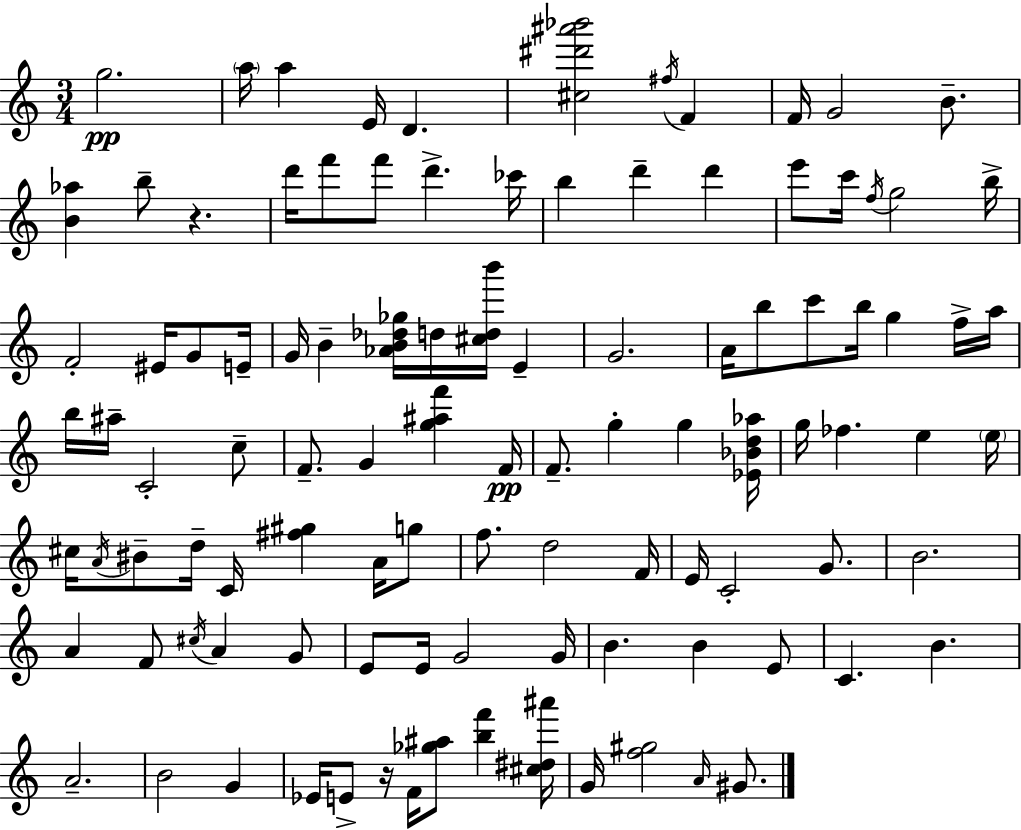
{
  \clef treble
  \numericTimeSignature
  \time 3/4
  \key c \major
  g''2.\pp | \parenthesize a''16 a''4 e'16 d'4. | <cis'' dis''' ais''' bes'''>2 \acciaccatura { fis''16 } f'4 | f'16 g'2 b'8.-- | \break <b' aes''>4 b''8-- r4. | d'''16 f'''8 f'''8 d'''4.-> ces'''16 | b''4 d'''4-- d'''4 | e'''8 c'''16 \acciaccatura { f''16 } g''2 b''16-> | \break f'2-. eis'16 g'8 e'16-- | g'16 b'4-- <aes' b' des'' ges''>16 d''16 <cis'' d'' b'''>16 e'4-- | g'2. | a'16 b''8 c'''8 b''16 g''4 f''16-> a''16 | \break b''16 ais''16-- c'2-. c''8-- | f'8.-- g'4 <g'' ais'' f'''>4 f'16\pp | f'8.-- g''4-. g''4 <ees' bes' d'' aes''>16 | g''16 fes''4. e''4 \parenthesize e''16 | \break cis''16 \acciaccatura { a'16 } bis'8-- d''16-- c'16 <fis'' gis''>4 a'16 g''8 | f''8. d''2 f'16 | e'16 c'2-. g'8. | b'2. | \break a'4 f'8 \acciaccatura { cis''16 } a'4 g'8 | e'8 e'16 g'2 g'16 | b'4. b'4 e'8 | c'4. b'4. | \break a'2.-- | b'2 g'4 | ees'16 e'8-> r16 f'16 <ges'' ais''>8 <b'' f'''>4 <cis'' dis'' ais'''>16 | g'16 <f'' gis''>2 \grace { a'16 } gis'8. | \break \bar "|."
}